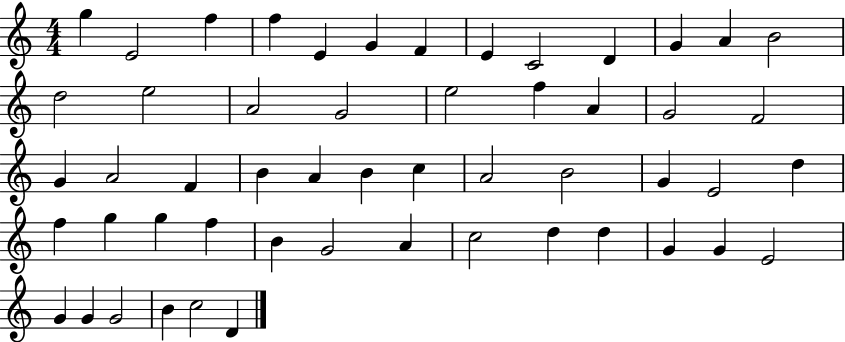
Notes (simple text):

G5/q E4/h F5/q F5/q E4/q G4/q F4/q E4/q C4/h D4/q G4/q A4/q B4/h D5/h E5/h A4/h G4/h E5/h F5/q A4/q G4/h F4/h G4/q A4/h F4/q B4/q A4/q B4/q C5/q A4/h B4/h G4/q E4/h D5/q F5/q G5/q G5/q F5/q B4/q G4/h A4/q C5/h D5/q D5/q G4/q G4/q E4/h G4/q G4/q G4/h B4/q C5/h D4/q